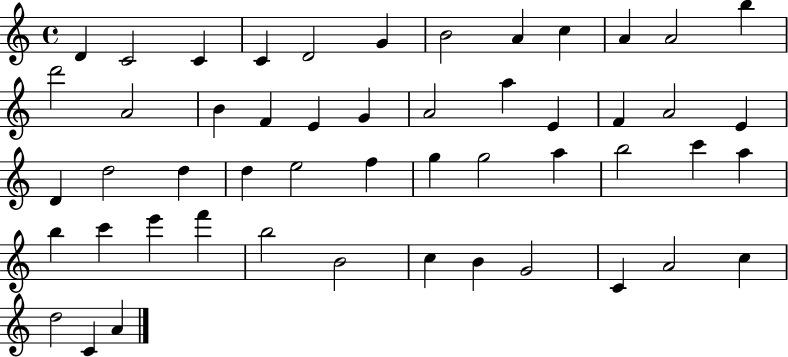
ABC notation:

X:1
T:
M:C
L:1/8
K:C
D2 C4 C2 | C2 D4 G2 | B4 A2 c2 | A2 A4 b2 |
d'4 A4 | B2 F2 E2 G2 | A4 a2 E2 | F2 A4 E2 |
D2 d4 d2 | d2 e4 f2 | g2 g4 a2 | b4 c'2 a2 |
b2 c'2 e'2 f'2 | b4 B4 | c2 B2 G4 | C2 A4 c2 |
d4 C2 A2 |]